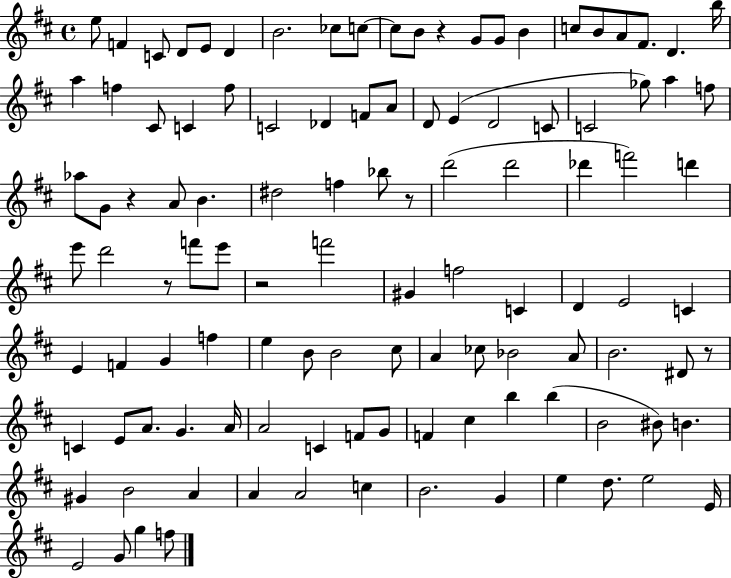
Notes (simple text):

E5/e F4/q C4/e D4/e E4/e D4/q B4/h. Cb5/e C5/e C5/e B4/e R/q G4/e G4/e B4/q C5/e B4/e A4/e F#4/e. D4/q. B5/s A5/q F5/q C#4/e C4/q F5/e C4/h Db4/q F4/e A4/e D4/e E4/q D4/h C4/e C4/h Gb5/e A5/q F5/e Ab5/e G4/e R/q A4/e B4/q. D#5/h F5/q Bb5/e R/e D6/h D6/h Db6/q F6/h D6/q E6/e D6/h R/e F6/e E6/e R/h F6/h G#4/q F5/h C4/q D4/q E4/h C4/q E4/q F4/q G4/q F5/q E5/q B4/e B4/h C#5/e A4/q Cb5/e Bb4/h A4/e B4/h. D#4/e R/e C4/q E4/e A4/e. G4/q. A4/s A4/h C4/q F4/e G4/e F4/q C#5/q B5/q B5/q B4/h B#4/e B4/q. G#4/q B4/h A4/q A4/q A4/h C5/q B4/h. G4/q E5/q D5/e. E5/h E4/s E4/h G4/e G5/q F5/e